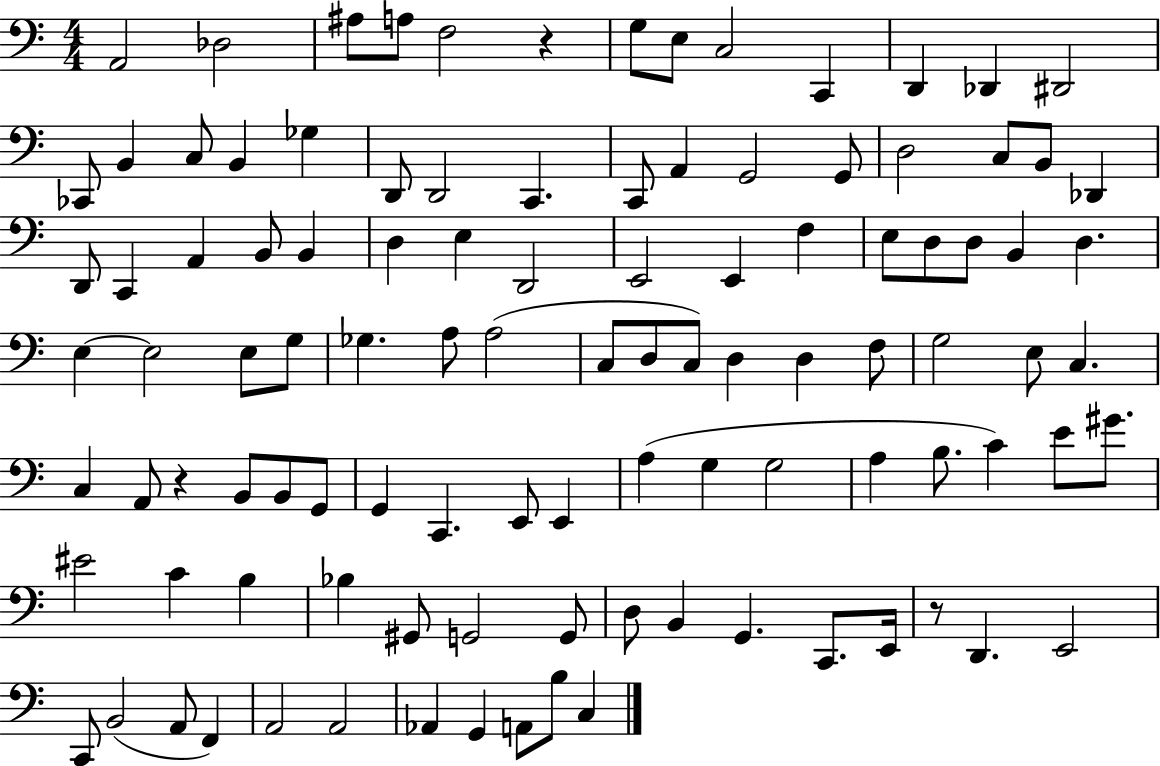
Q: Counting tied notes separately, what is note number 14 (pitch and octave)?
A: B2